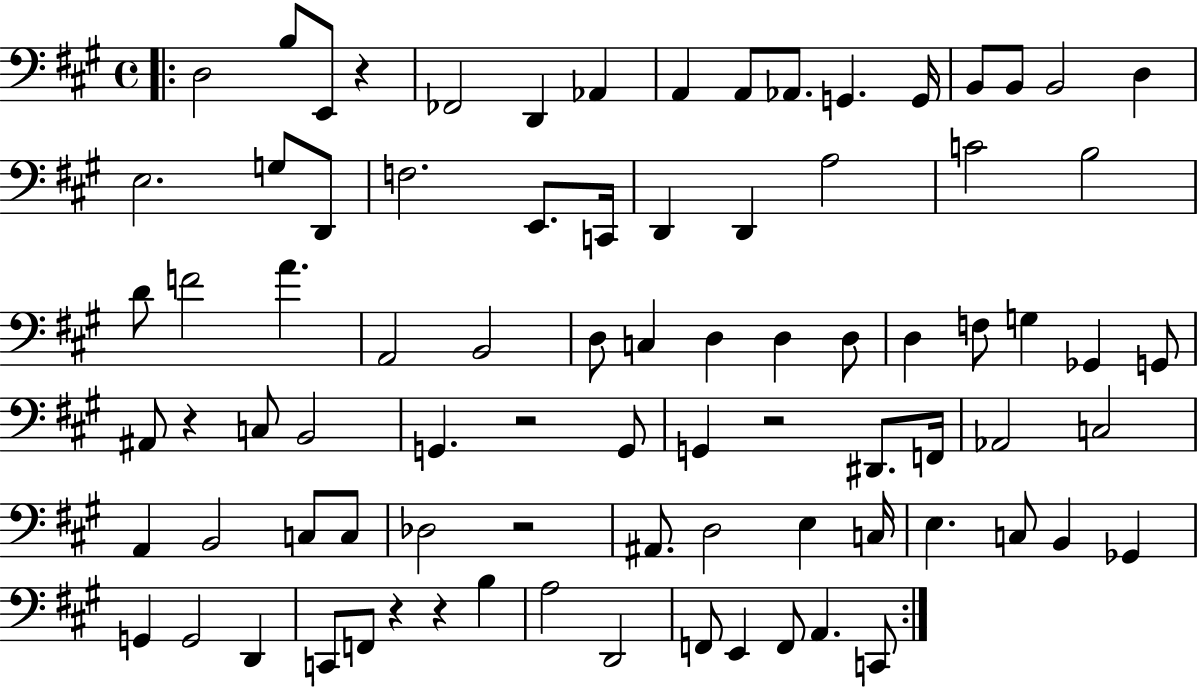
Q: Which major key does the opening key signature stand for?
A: A major